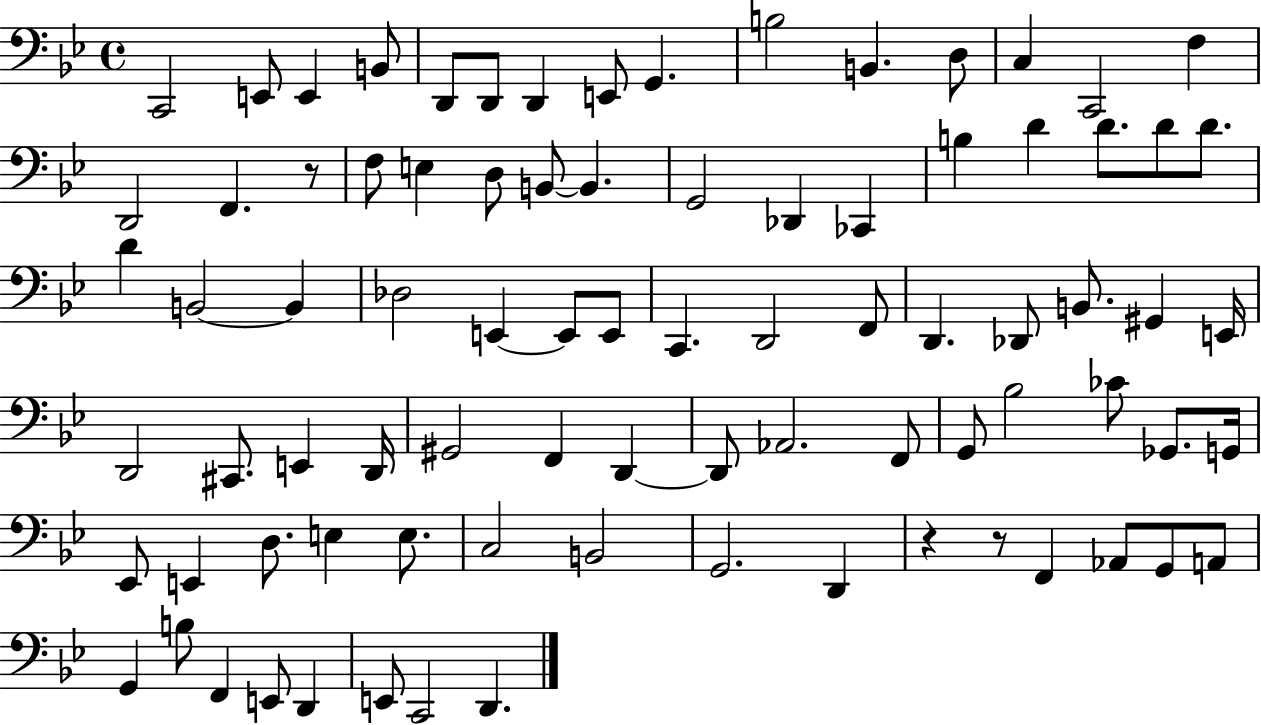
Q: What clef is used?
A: bass